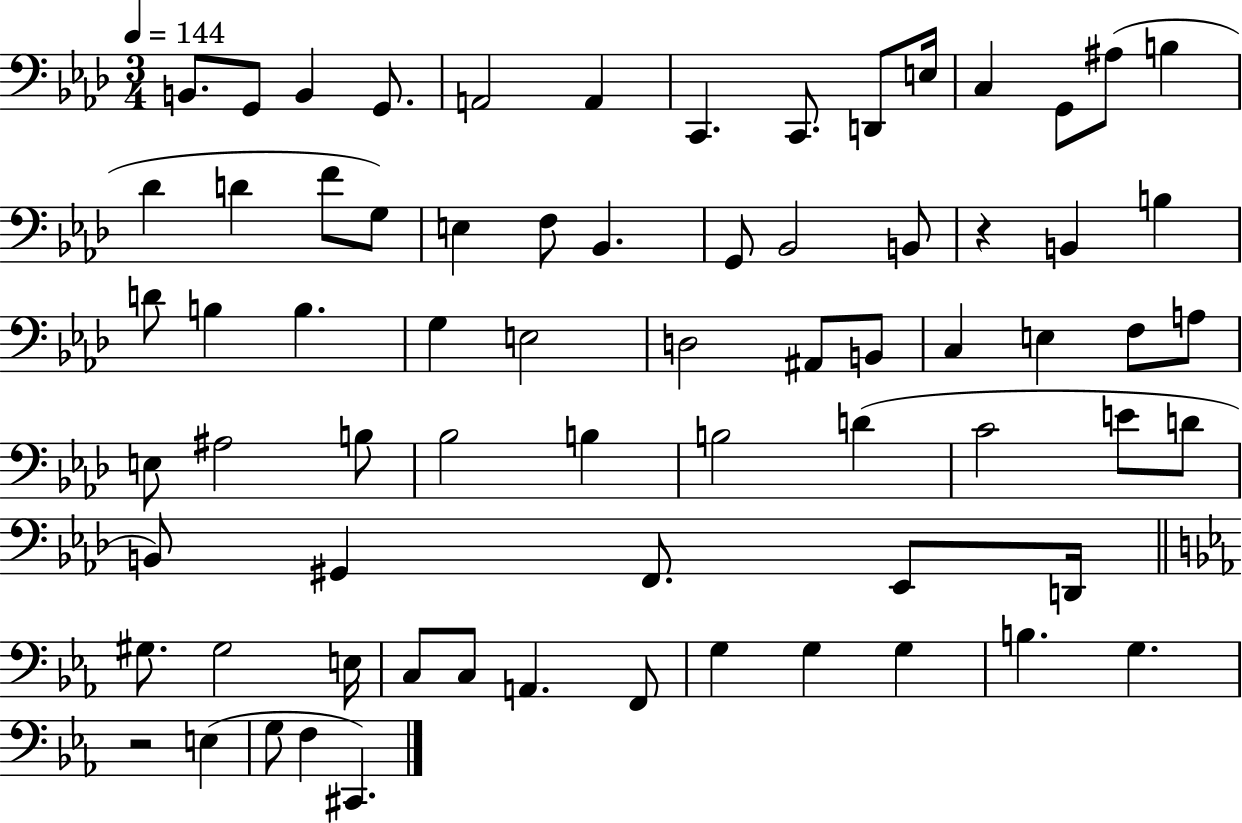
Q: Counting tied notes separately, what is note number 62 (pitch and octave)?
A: G3